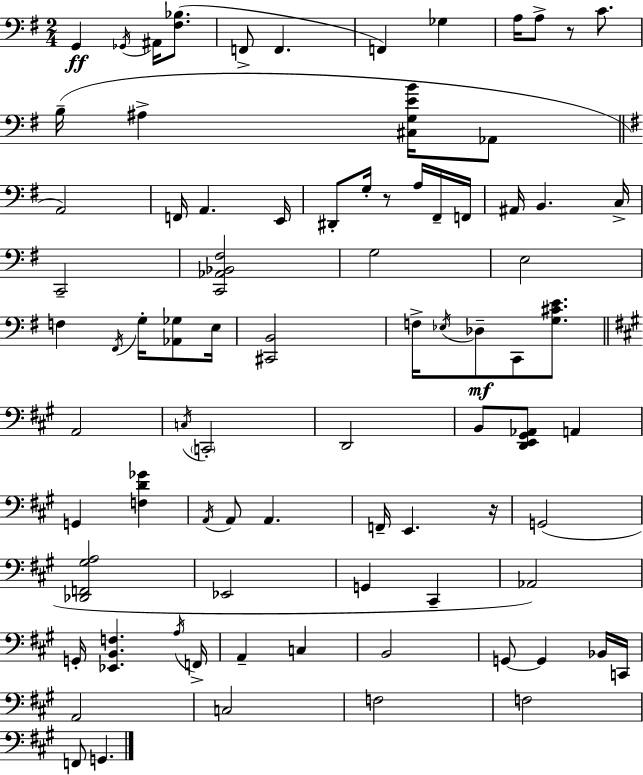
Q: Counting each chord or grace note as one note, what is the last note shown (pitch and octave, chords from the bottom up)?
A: G2